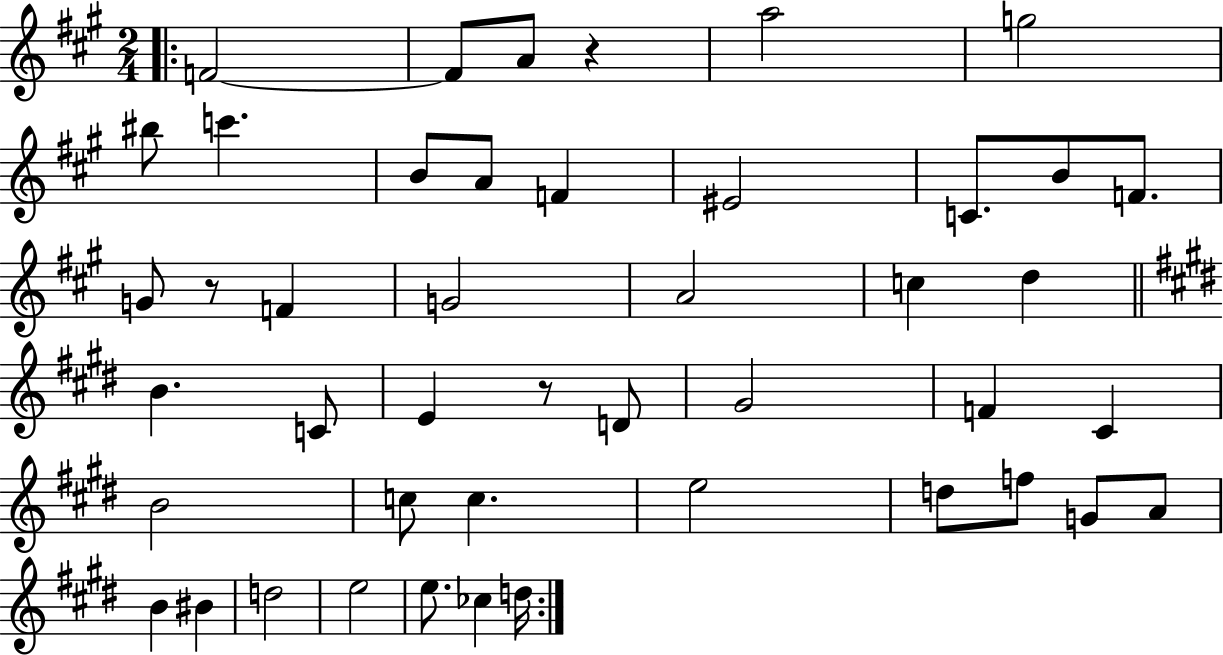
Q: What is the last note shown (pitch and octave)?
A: D5